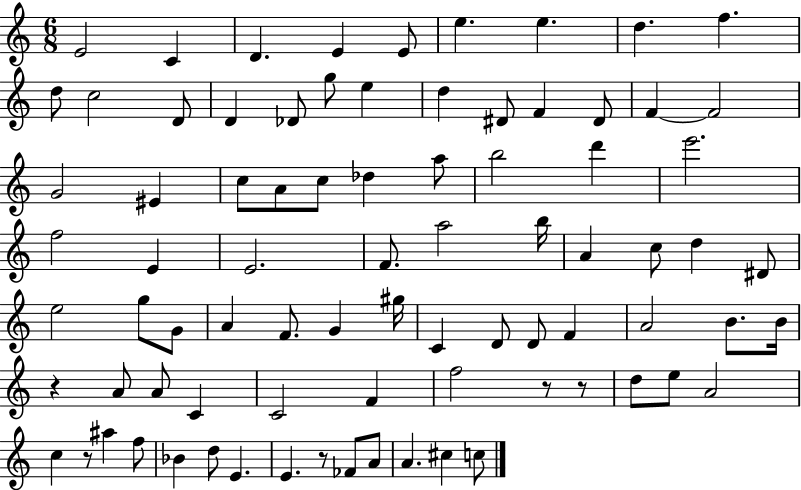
{
  \clef treble
  \numericTimeSignature
  \time 6/8
  \key c \major
  e'2 c'4 | d'4. e'4 e'8 | e''4. e''4. | d''4. f''4. | \break d''8 c''2 d'8 | d'4 des'8 g''8 e''4 | d''4 dis'8 f'4 dis'8 | f'4~ f'2 | \break g'2 eis'4 | c''8 a'8 c''8 des''4 a''8 | b''2 d'''4 | e'''2. | \break f''2 e'4 | e'2. | f'8. a''2 b''16 | a'4 c''8 d''4 dis'8 | \break e''2 g''8 g'8 | a'4 f'8. g'4 gis''16 | c'4 d'8 d'8 f'4 | a'2 b'8. b'16 | \break r4 a'8 a'8 c'4 | c'2 f'4 | f''2 r8 r8 | d''8 e''8 a'2 | \break c''4 r8 ais''4 f''8 | bes'4 d''8 e'4. | e'4. r8 fes'8 a'8 | a'4. cis''4 c''8 | \break \bar "|."
}